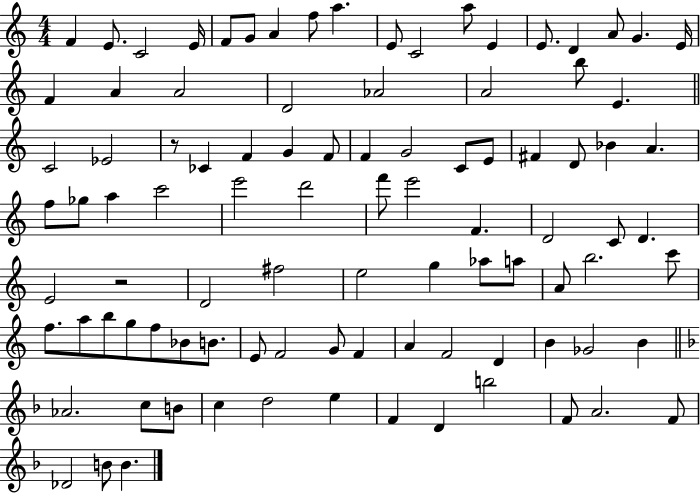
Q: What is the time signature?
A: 4/4